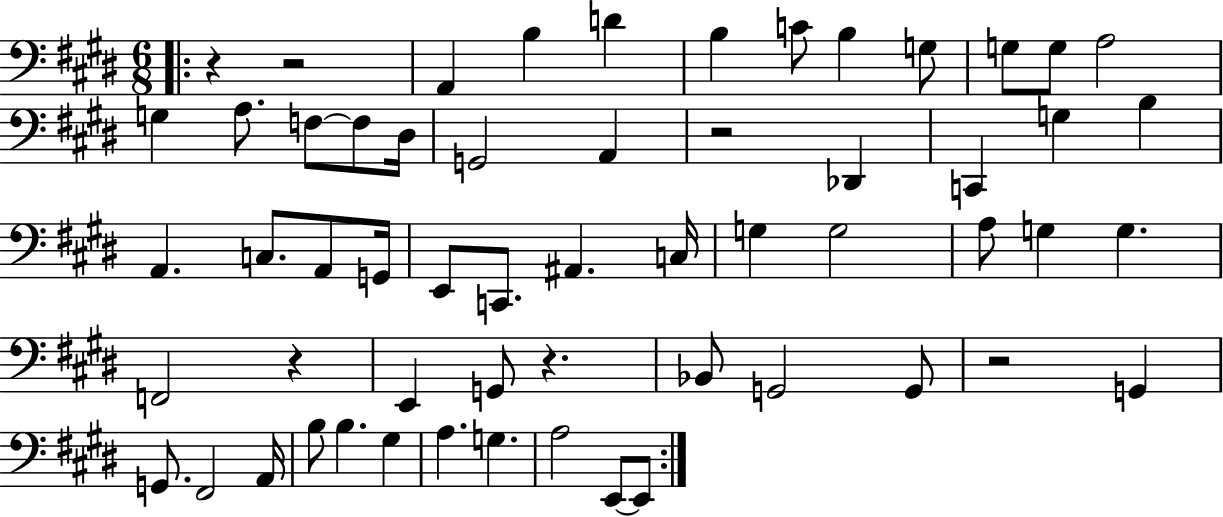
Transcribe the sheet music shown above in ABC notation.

X:1
T:
M:6/8
L:1/8
K:E clef=bass
|: z2 z4 | A,,2 B,2 =D2 | B,2 =C B,2 =G, | =G, =G, A,4 |
=G,2 A,3/2 =F,- =F, D,/2 | =G,,4 A,,2 | z4 _D,,2 | =C,,2 =G,2 B,2 |
A,,3 =C,3/2 A,, =G,,/2 | E,, =C,,3/2 ^A,,3 =C,/2 | =G,2 =G,4 | A, =G,2 =G,3 |
=F,,4 z2 | E,,2 =G,, z3 | _B,, =G,,4 =G,, | z4 =G,,2 |
=G,,3/2 F,,4 A,,/2 | B, B,3 G,2 | A,3 =G,3 | A,4 E,,- E,, :|